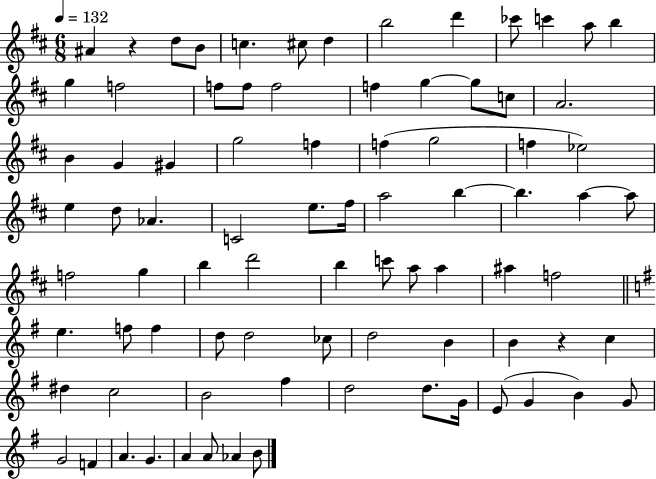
A#4/q R/q D5/e B4/e C5/q. C#5/e D5/q B5/h D6/q Cb6/e C6/q A5/e B5/q G5/q F5/h F5/e F5/e F5/h F5/q G5/q G5/e C5/e A4/h. B4/q G4/q G#4/q G5/h F5/q F5/q G5/h F5/q Eb5/h E5/q D5/e Ab4/q. C4/h E5/e. F#5/s A5/h B5/q B5/q. A5/q A5/e F5/h G5/q B5/q D6/h B5/q C6/e A5/e A5/q A#5/q F5/h E5/q. F5/e F5/q D5/e D5/h Cb5/e D5/h B4/q B4/q R/q C5/q D#5/q C5/h B4/h F#5/q D5/h D5/e. G4/s E4/e G4/q B4/q G4/e G4/h F4/q A4/q. G4/q. A4/q A4/e Ab4/q B4/e